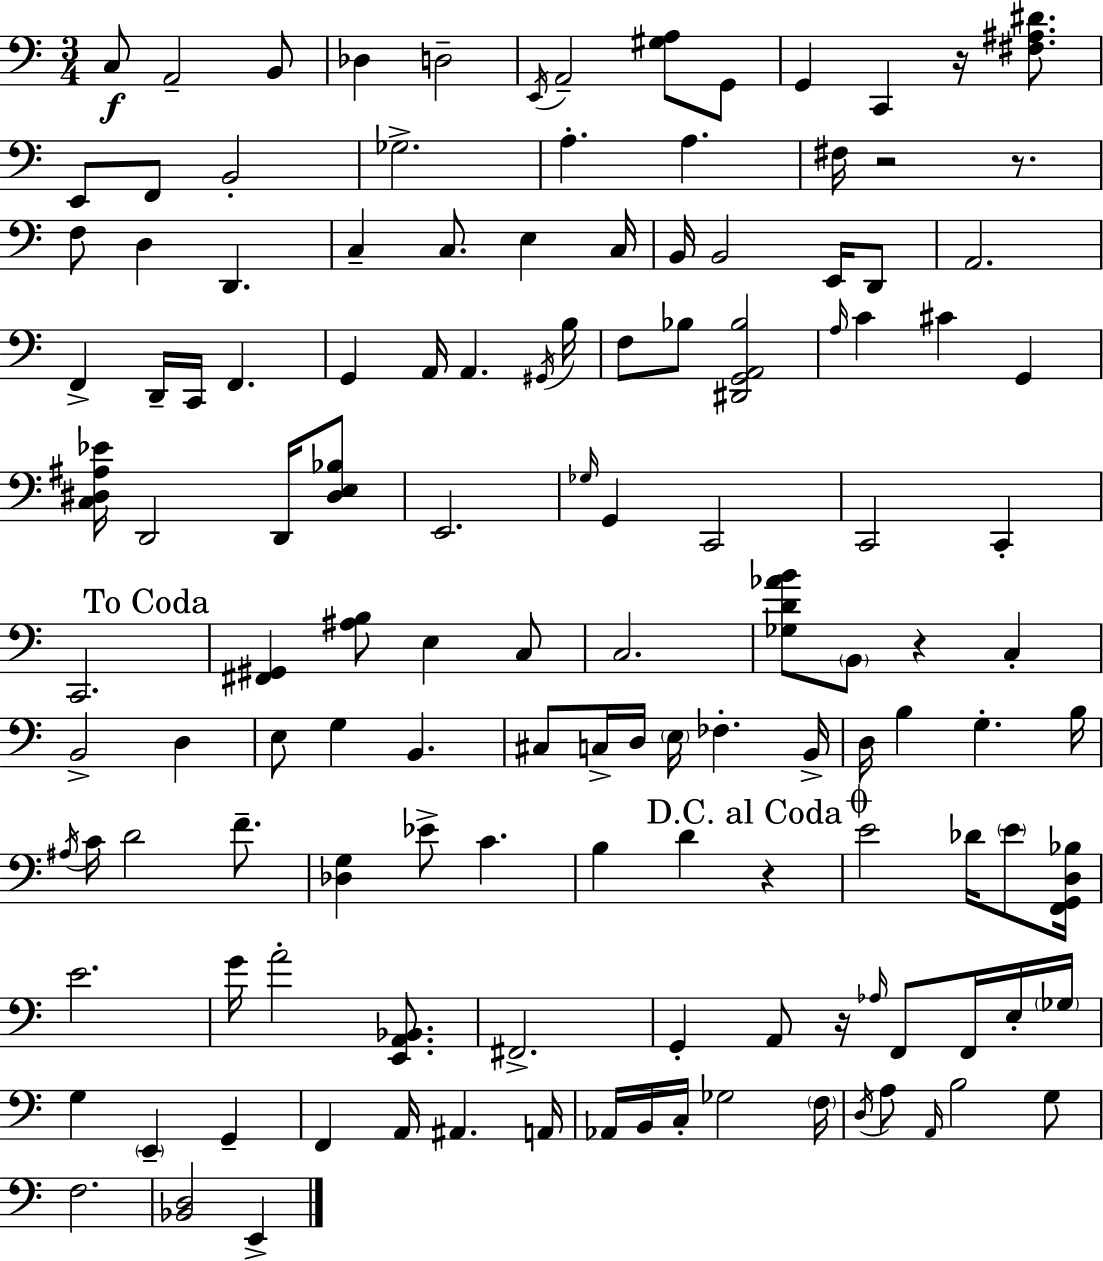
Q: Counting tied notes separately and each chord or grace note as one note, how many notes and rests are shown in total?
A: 132